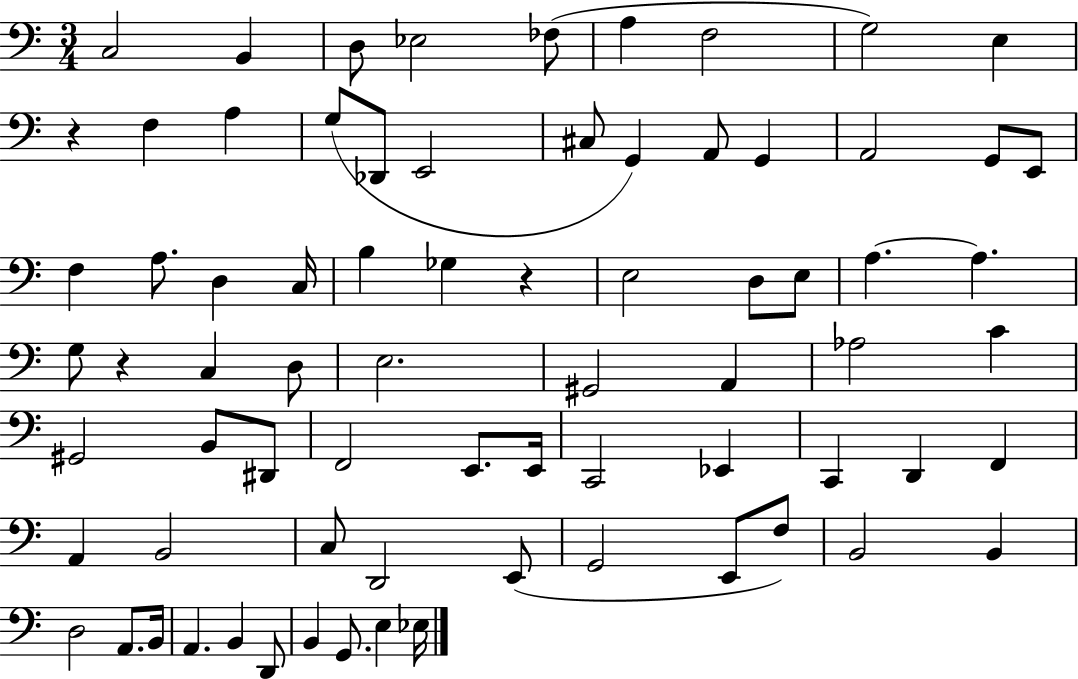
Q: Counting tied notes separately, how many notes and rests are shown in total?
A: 74